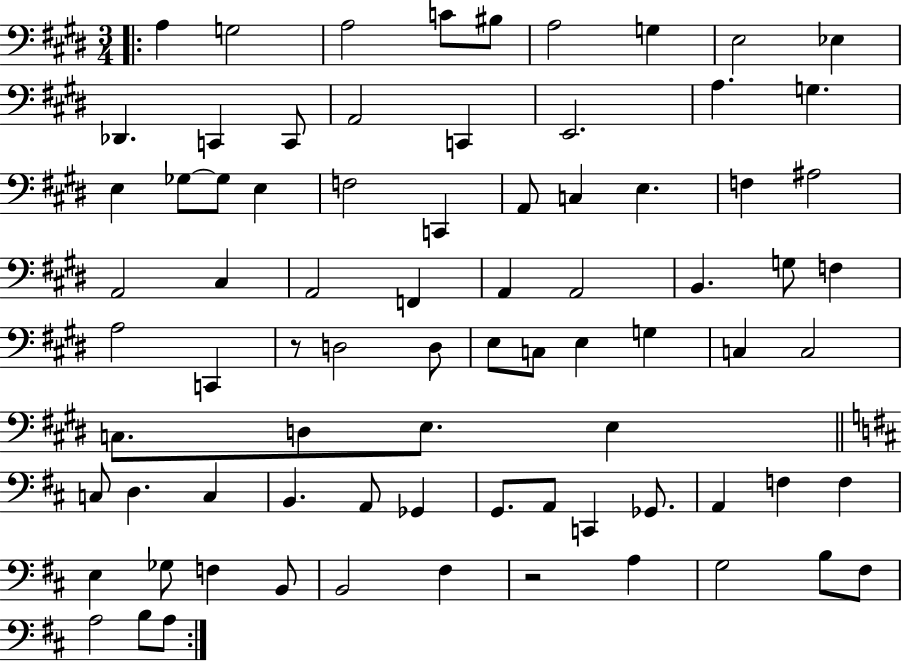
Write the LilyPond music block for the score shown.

{
  \clef bass
  \numericTimeSignature
  \time 3/4
  \key e \major
  \repeat volta 2 { \bar ".|:" a4 g2 | a2 c'8 bis8 | a2 g4 | e2 ees4 | \break des,4. c,4 c,8 | a,2 c,4 | e,2. | a4. g4. | \break e4 ges8~ ges8 e4 | f2 c,4 | a,8 c4 e4. | f4 ais2 | \break a,2 cis4 | a,2 f,4 | a,4 a,2 | b,4. g8 f4 | \break a2 c,4 | r8 d2 d8 | e8 c8 e4 g4 | c4 c2 | \break c8. d8 e8. e4 | \bar "||" \break \key d \major c8 d4. c4 | b,4. a,8 ges,4 | g,8. a,8 c,4 ges,8. | a,4 f4 f4 | \break e4 ges8 f4 b,8 | b,2 fis4 | r2 a4 | g2 b8 fis8 | \break a2 b8 a8 | }
}